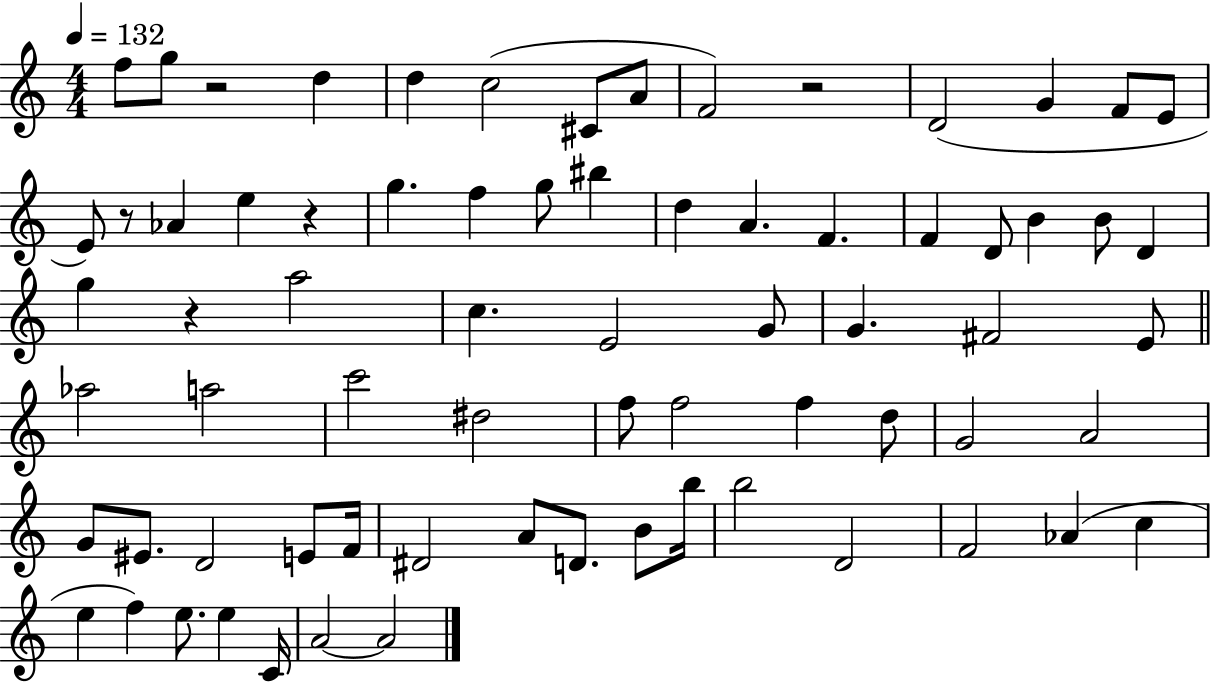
F5/e G5/e R/h D5/q D5/q C5/h C#4/e A4/e F4/h R/h D4/h G4/q F4/e E4/e E4/e R/e Ab4/q E5/q R/q G5/q. F5/q G5/e B#5/q D5/q A4/q. F4/q. F4/q D4/e B4/q B4/e D4/q G5/q R/q A5/h C5/q. E4/h G4/e G4/q. F#4/h E4/e Ab5/h A5/h C6/h D#5/h F5/e F5/h F5/q D5/e G4/h A4/h G4/e E#4/e. D4/h E4/e F4/s D#4/h A4/e D4/e. B4/e B5/s B5/h D4/h F4/h Ab4/q C5/q E5/q F5/q E5/e. E5/q C4/s A4/h A4/h